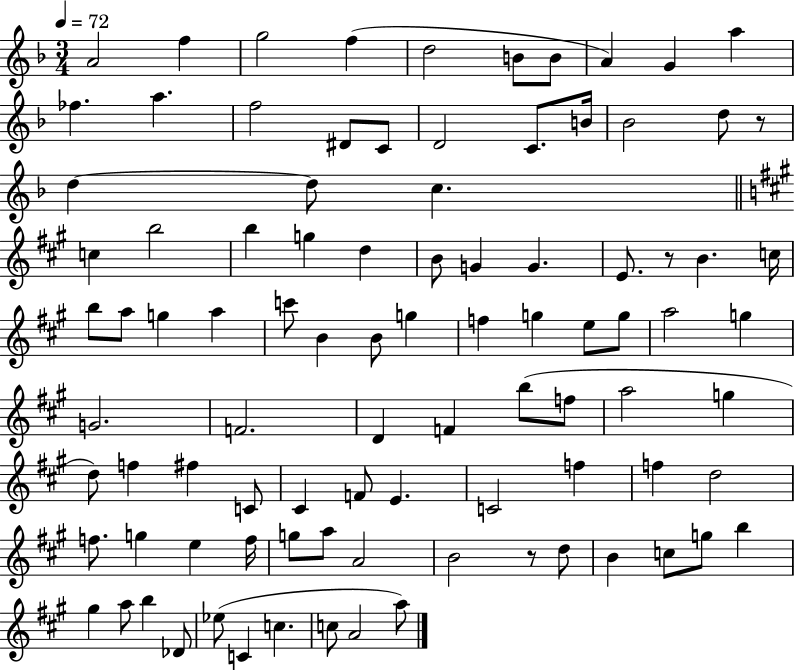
X:1
T:
M:3/4
L:1/8
Q:1/4=72
K:F
A4 f2 | g4 (f2 | d4 =B =B | A2) G2 a2 |
_f3 a3 | f4 ^D C | D4 C3/2 =B/2 | B4 d z |
d2- d c3 ||
K:A
=c2 b4 | b2 =g2 d2 | B =G2 =G3 | E3/2 z B3 =c/2 |
b a =g2 a2 | =c' B2 B =g2 | =f2 =g2 e =g | a4 =g2 |
=G6 | =F6 | D2 =F2 (b =f | a4 =g2 |
d) =f2 ^f2 =C | C2 =F E3 | =C4 =f2 | =f2 d4 |
=f3/2 =g2 e2 =f/2 | =g a A4 | B4 z d | B2 =c =g b2 |
g2 a b2 _D | (_e =C2 =c3 | =c A4 a) |]